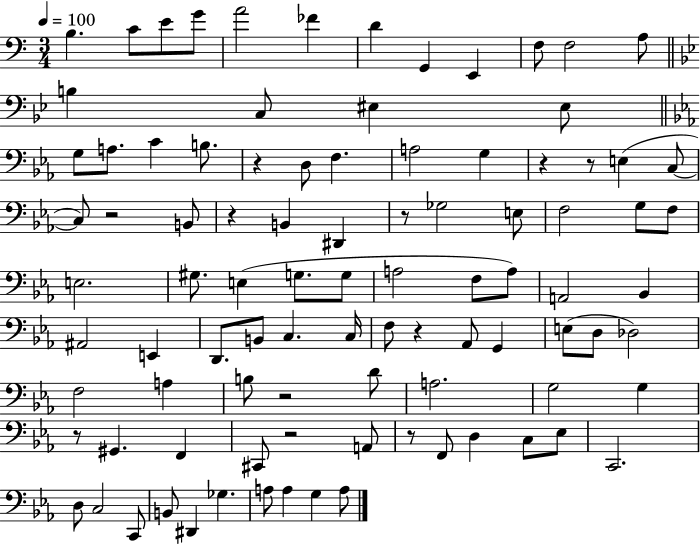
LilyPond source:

{
  \clef bass
  \numericTimeSignature
  \time 3/4
  \key c \major
  \tempo 4 = 100
  b4. c'8 e'8 g'8 | a'2 fes'4 | d'4 g,4 e,4 | f8 f2 a8 | \break \bar "||" \break \key bes \major b4 c8 eis4 eis8 | \bar "||" \break \key c \minor g8 a8. c'4 b8. | r4 d8 f4. | a2 g4 | r4 r8 e4( c8~ | \break c8) r2 b,8 | r4 b,4 dis,4 | r8 ges2 e8 | f2 g8 f8 | \break e2. | gis8. e4( g8. g8 | a2 f8 a8) | a,2 bes,4 | \break ais,2 e,4 | d,8. b,8 c4. c16 | f8 r4 aes,8 g,4 | e8( d8 des2) | \break f2 a4 | b8 r2 d'8 | a2. | g2 g4 | \break r8 gis,4. f,4 | cis,8 r2 a,8 | r8 f,8 d4 c8 ees8 | c,2. | \break d8 c2 c,8 | b,8 dis,4 ges4. | a8 a4 g4 a8 | \bar "|."
}